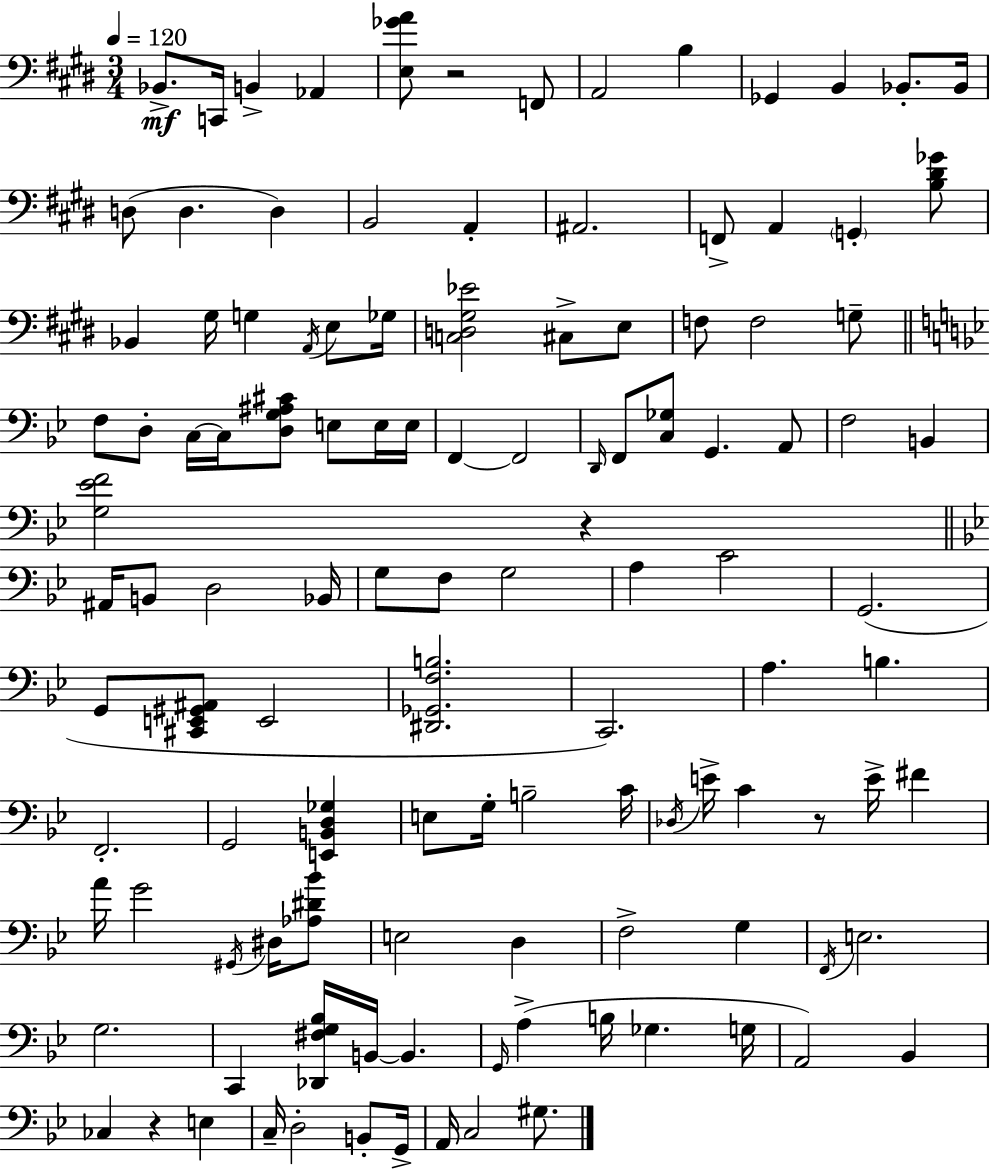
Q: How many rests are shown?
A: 4